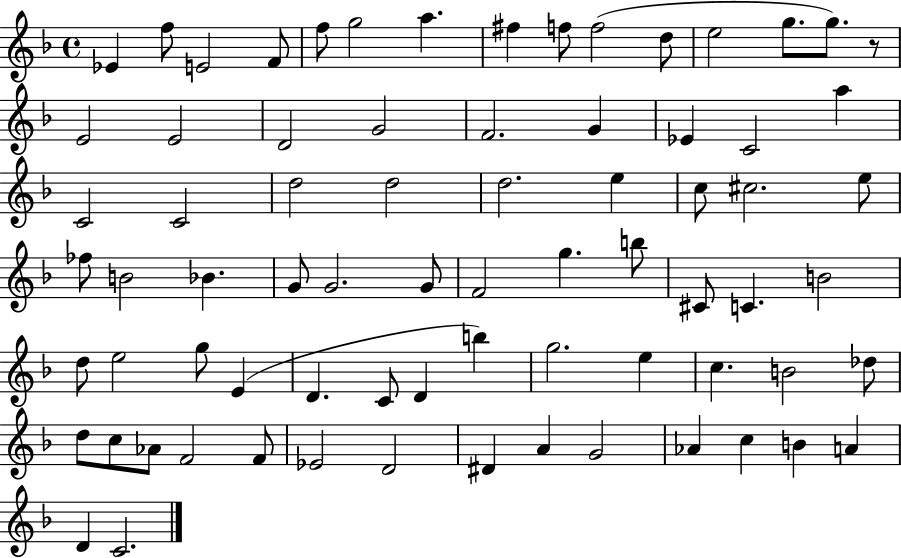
Eb4/q F5/e E4/h F4/e F5/e G5/h A5/q. F#5/q F5/e F5/h D5/e E5/h G5/e. G5/e. R/e E4/h E4/h D4/h G4/h F4/h. G4/q Eb4/q C4/h A5/q C4/h C4/h D5/h D5/h D5/h. E5/q C5/e C#5/h. E5/e Fb5/e B4/h Bb4/q. G4/e G4/h. G4/e F4/h G5/q. B5/e C#4/e C4/q. B4/h D5/e E5/h G5/e E4/q D4/q. C4/e D4/q B5/q G5/h. E5/q C5/q. B4/h Db5/e D5/e C5/e Ab4/e F4/h F4/e Eb4/h D4/h D#4/q A4/q G4/h Ab4/q C5/q B4/q A4/q D4/q C4/h.